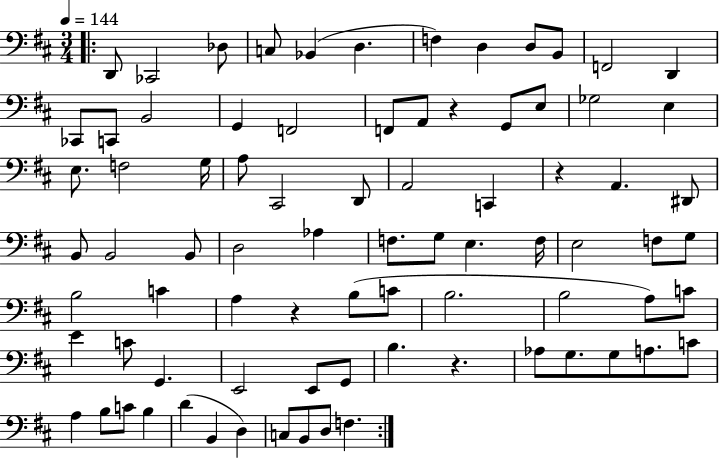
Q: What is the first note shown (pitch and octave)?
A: D2